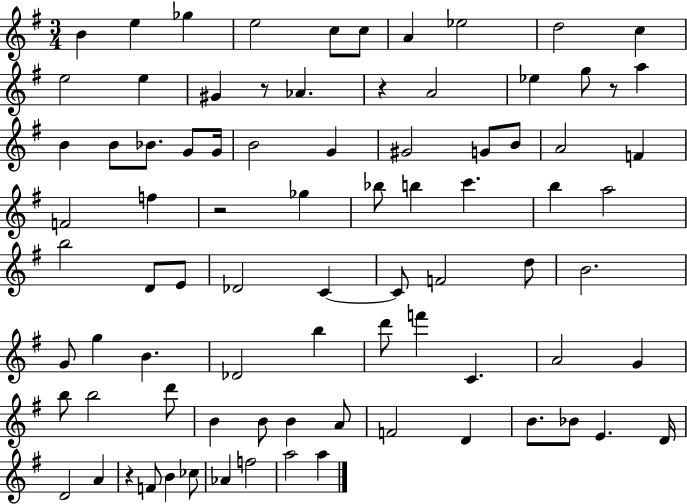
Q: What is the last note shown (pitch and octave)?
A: A5